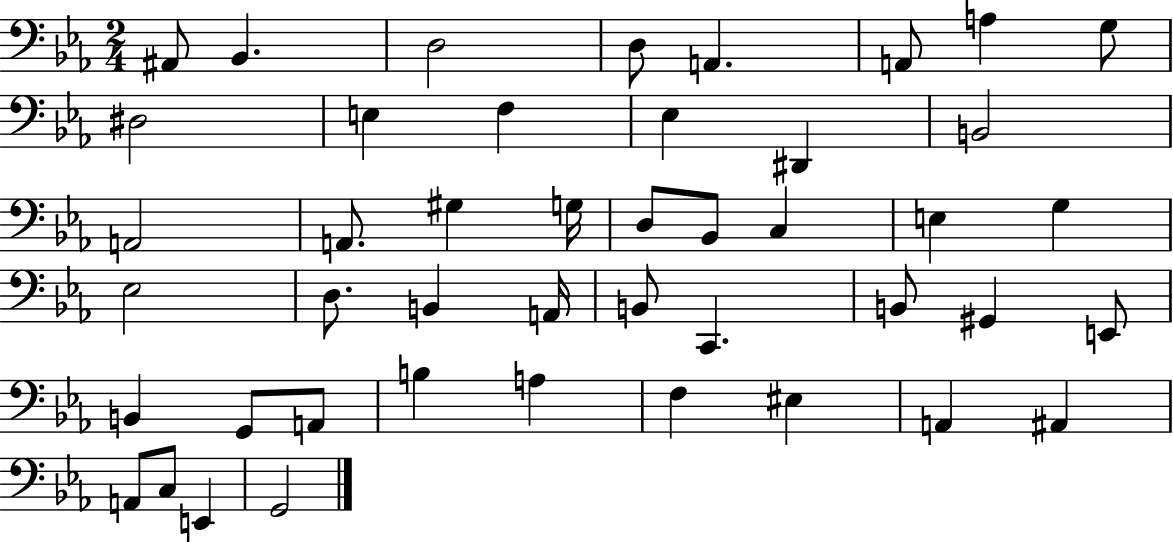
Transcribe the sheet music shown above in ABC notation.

X:1
T:
M:2/4
L:1/8
K:Eb clef=bass
^A,, B,,3 | D,4 | D, =A,,3 | =A,, =A,2 G, |
^D,4 | =E,2 F,2 | E,2 ^D,,2 | =B,,4 |
=A,,4 | =A,,3/2 ^G,2 =G,/2 | D, B,, C,2 | =E,2 G,2 |
E,4 | D,3/2 =B,,2 =A,,/2 | =B,, C,,3 | =B,, ^G,,2 =E,, |
=B,,2 G,, =A,, | =B,2 =A,2 | F,2 ^E,2 | =A,,2 ^A,,2 |
=A,, C, =E,,2 | G,,4 |]